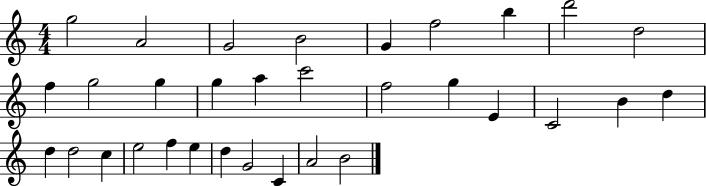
{
  \clef treble
  \numericTimeSignature
  \time 4/4
  \key c \major
  g''2 a'2 | g'2 b'2 | g'4 f''2 b''4 | d'''2 d''2 | \break f''4 g''2 g''4 | g''4 a''4 c'''2 | f''2 g''4 e'4 | c'2 b'4 d''4 | \break d''4 d''2 c''4 | e''2 f''4 e''4 | d''4 g'2 c'4 | a'2 b'2 | \break \bar "|."
}